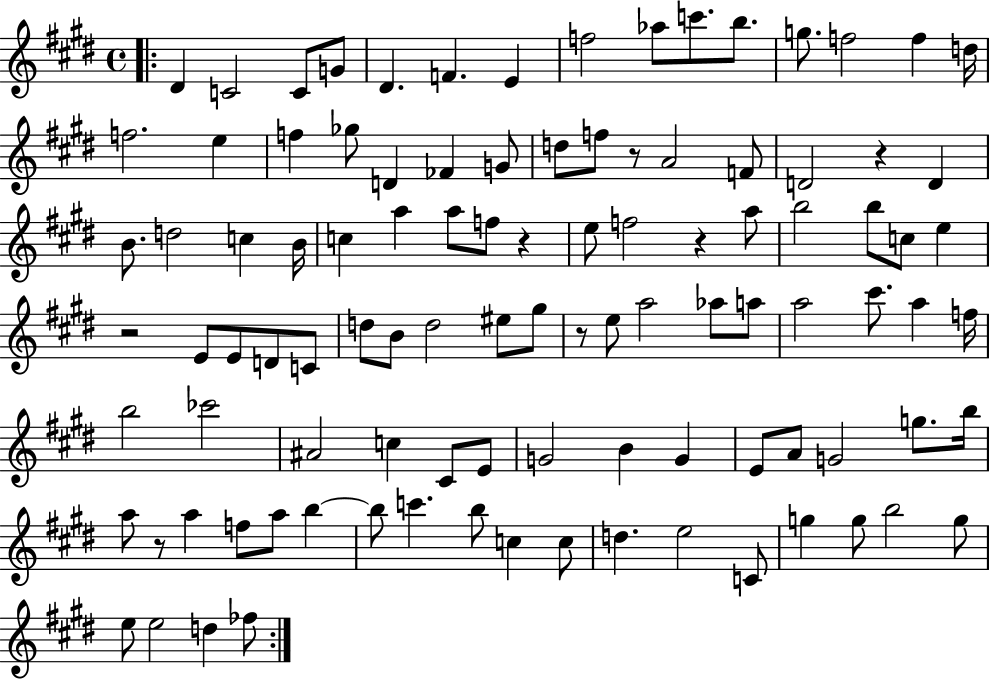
{
  \clef treble
  \time 4/4
  \defaultTimeSignature
  \key e \major
  \repeat volta 2 { \bar ".|:" dis'4 c'2 c'8 g'8 | dis'4. f'4. e'4 | f''2 aes''8 c'''8. b''8. | g''8. f''2 f''4 d''16 | \break f''2. e''4 | f''4 ges''8 d'4 fes'4 g'8 | d''8 f''8 r8 a'2 f'8 | d'2 r4 d'4 | \break b'8. d''2 c''4 b'16 | c''4 a''4 a''8 f''8 r4 | e''8 f''2 r4 a''8 | b''2 b''8 c''8 e''4 | \break r2 e'8 e'8 d'8 c'8 | d''8 b'8 d''2 eis''8 gis''8 | r8 e''8 a''2 aes''8 a''8 | a''2 cis'''8. a''4 f''16 | \break b''2 ces'''2 | ais'2 c''4 cis'8 e'8 | g'2 b'4 g'4 | e'8 a'8 g'2 g''8. b''16 | \break a''8 r8 a''4 f''8 a''8 b''4~ | b''8 c'''4. b''8 c''4 c''8 | d''4. e''2 c'8 | g''4 g''8 b''2 g''8 | \break e''8 e''2 d''4 fes''8 | }
}